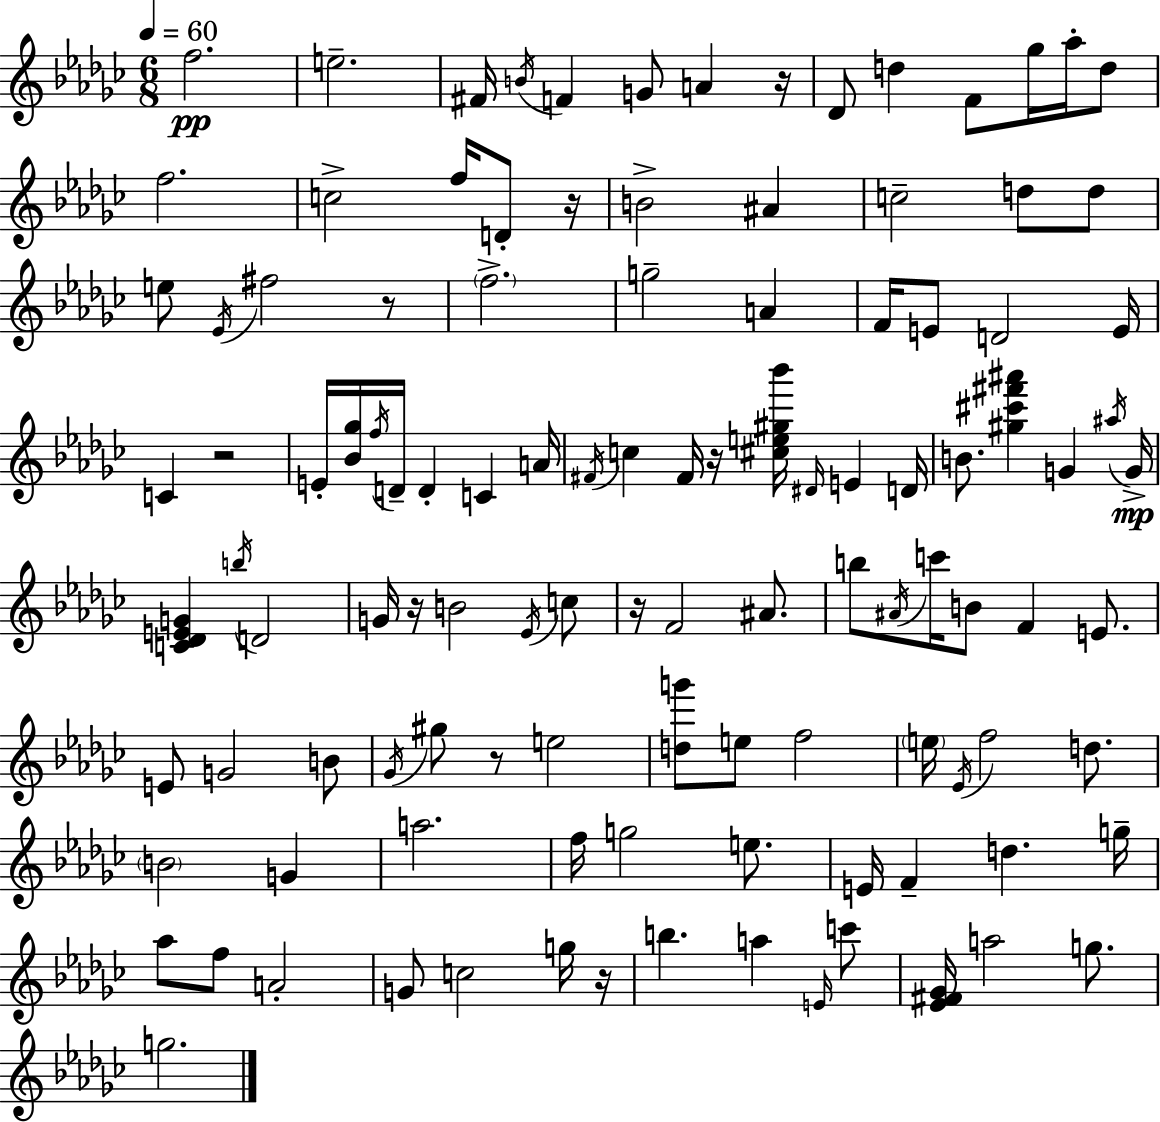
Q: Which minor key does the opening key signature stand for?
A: Eb minor